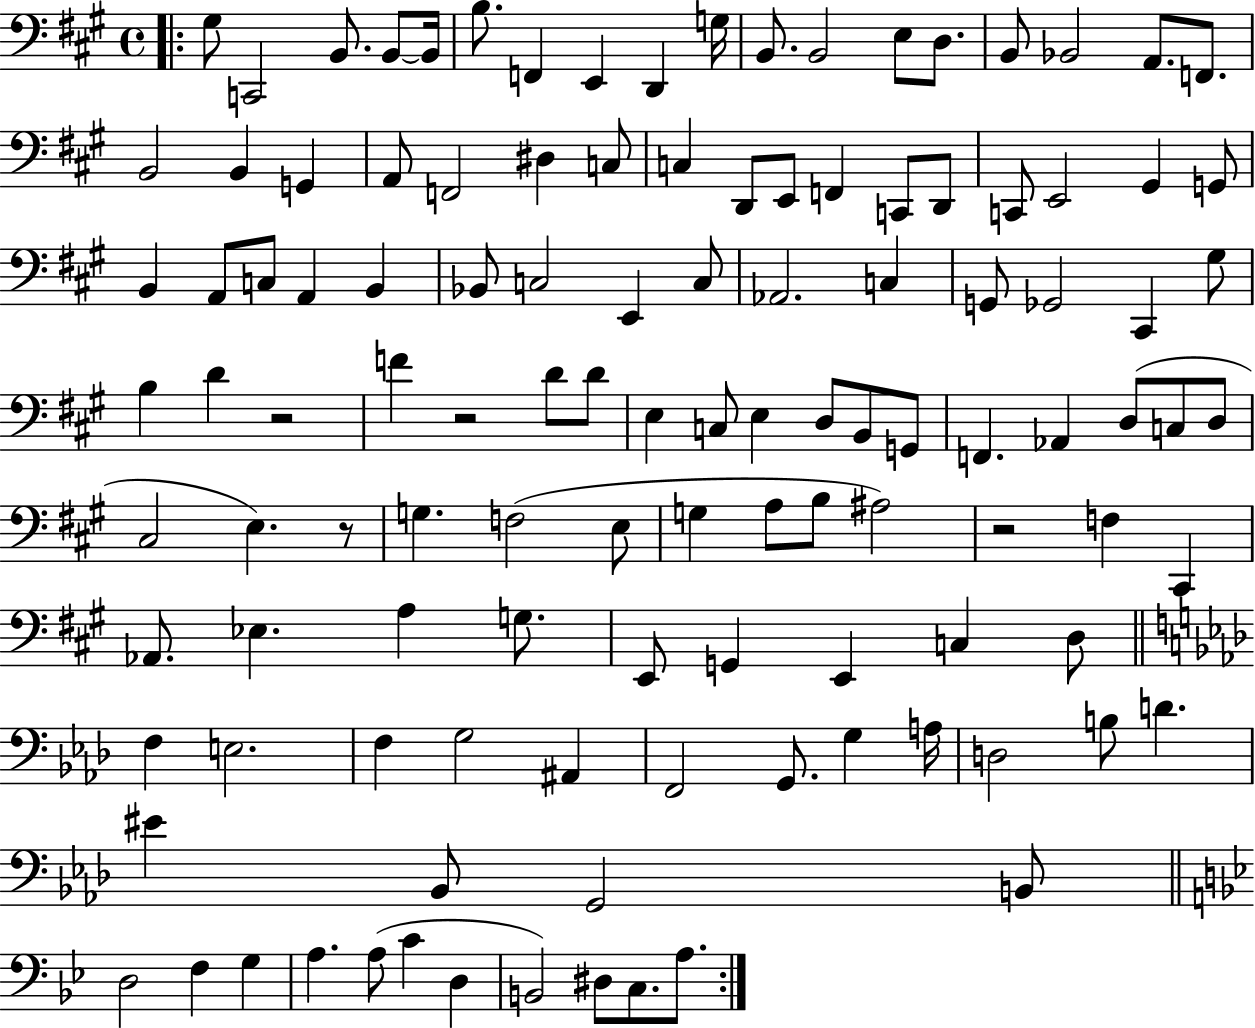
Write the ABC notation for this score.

X:1
T:
M:C
L:1/8
K:A clef=bass
|: G, =C,,4 B,,3/2 B,,- B,,/2 | B,3/2 =F,,2 E,,2 D,,2 =G,/2 | B,,3/2 B,,4 E, D,3/2 | B,, _B,,4 A,,3/2 =F,,3/2 |
B,,4 B,,2 =G,,2 | A,, =F,,4 ^D,2 =C, | =C,2 D,, E,, =F,,2 =C,, D,, | =C,, E,,4 G,,2 =G,, |
B,,2 A,, =C, A,,2 B,,2 | _B,, =C,4 E,,2 =C, | _A,,6 =C,2 | =G,, _G,,4 C,,2 ^G, |
B,2 D2 z4 | =F2 z4 D D | E,2 =C, E,2 D, B,, =G,, | =F,,3 _A,,2 (D, =C, D, |
C,4 E,3) z | =G,3 (=F,4 E, | =G,2 A, B, ^A,4) | z4 =F,2 C,,2 |
_A,,3/2 _E,3 =A,2 =G,3/2 | E,, =G,,2 E,,2 =C,2 D, ||
K:Fm clef=bass
F,2 =E,6 | F,2 G,4 ^A,,2 | F,,4 G,,3/2 G,2 =A,/2 | =D,4 =B, =D3 |
^E2 B,, G,,4 =B,, ||
K:Bb clef=bass
D,4 F,2 G,2 | A,3 (A, C2 D,2 | =B,,4) ^D, C,3/2 A,3/2 :|